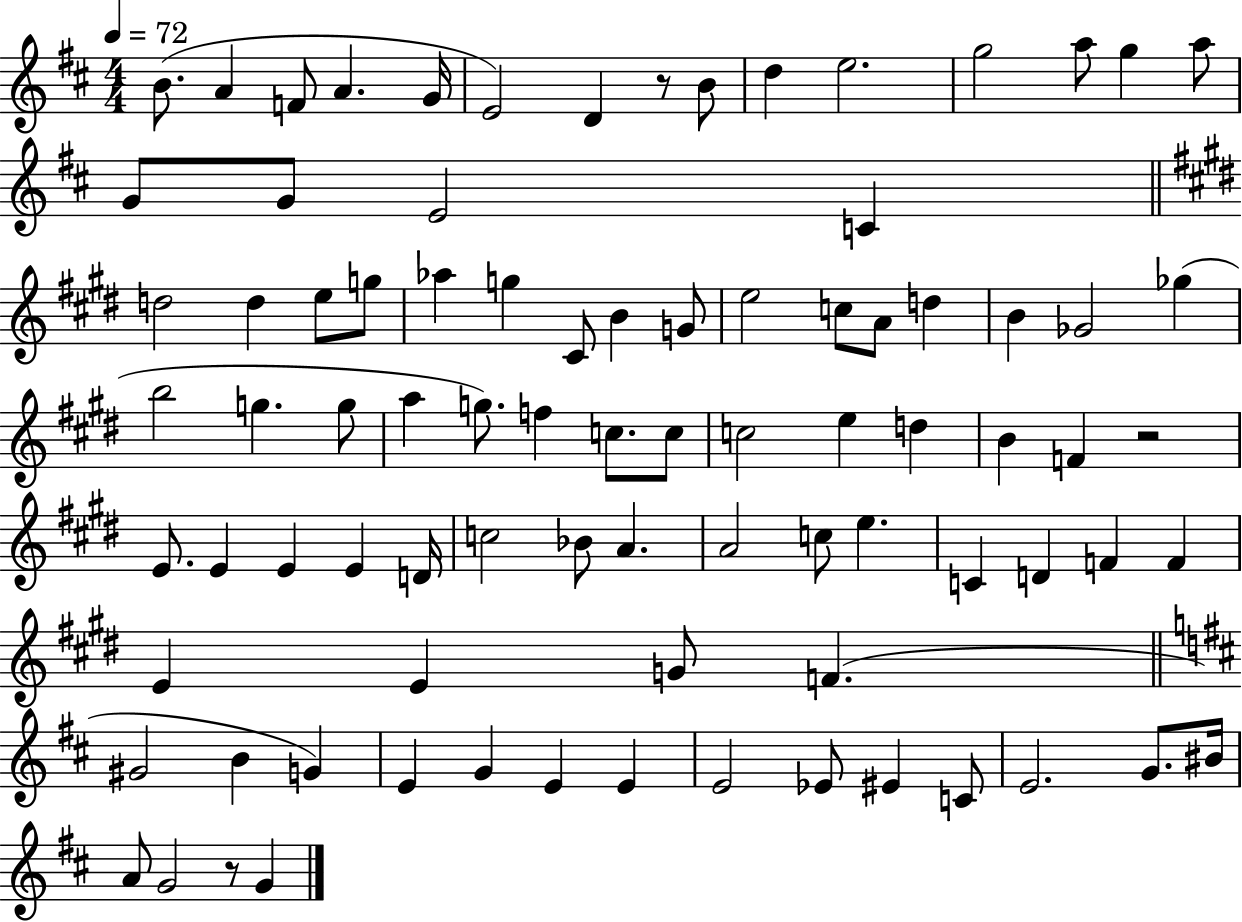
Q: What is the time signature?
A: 4/4